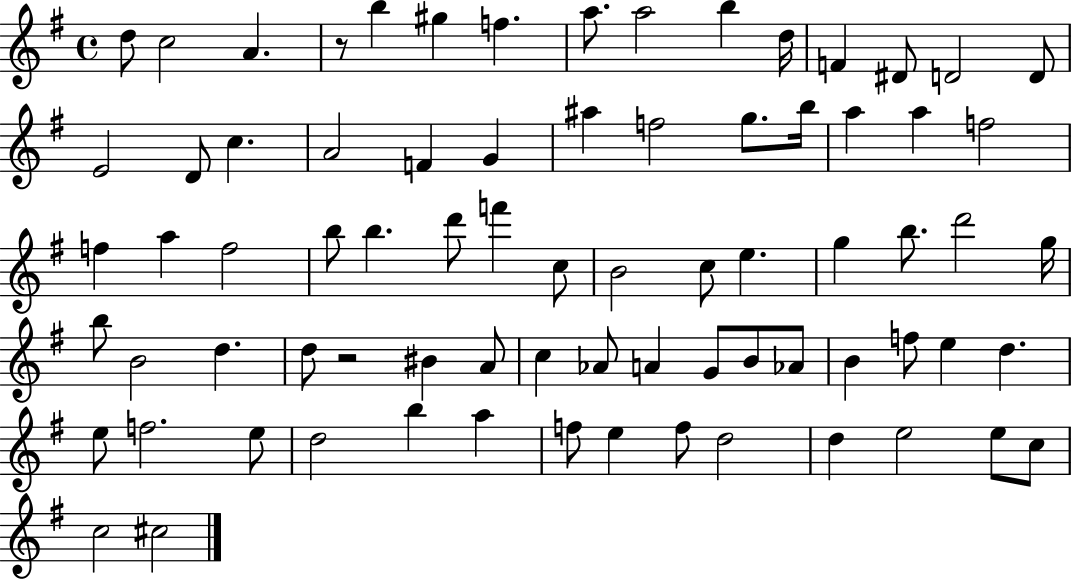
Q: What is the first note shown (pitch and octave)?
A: D5